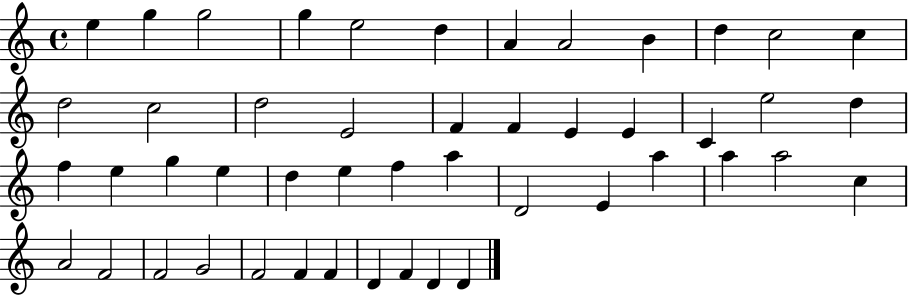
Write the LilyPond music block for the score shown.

{
  \clef treble
  \time 4/4
  \defaultTimeSignature
  \key c \major
  e''4 g''4 g''2 | g''4 e''2 d''4 | a'4 a'2 b'4 | d''4 c''2 c''4 | \break d''2 c''2 | d''2 e'2 | f'4 f'4 e'4 e'4 | c'4 e''2 d''4 | \break f''4 e''4 g''4 e''4 | d''4 e''4 f''4 a''4 | d'2 e'4 a''4 | a''4 a''2 c''4 | \break a'2 f'2 | f'2 g'2 | f'2 f'4 f'4 | d'4 f'4 d'4 d'4 | \break \bar "|."
}